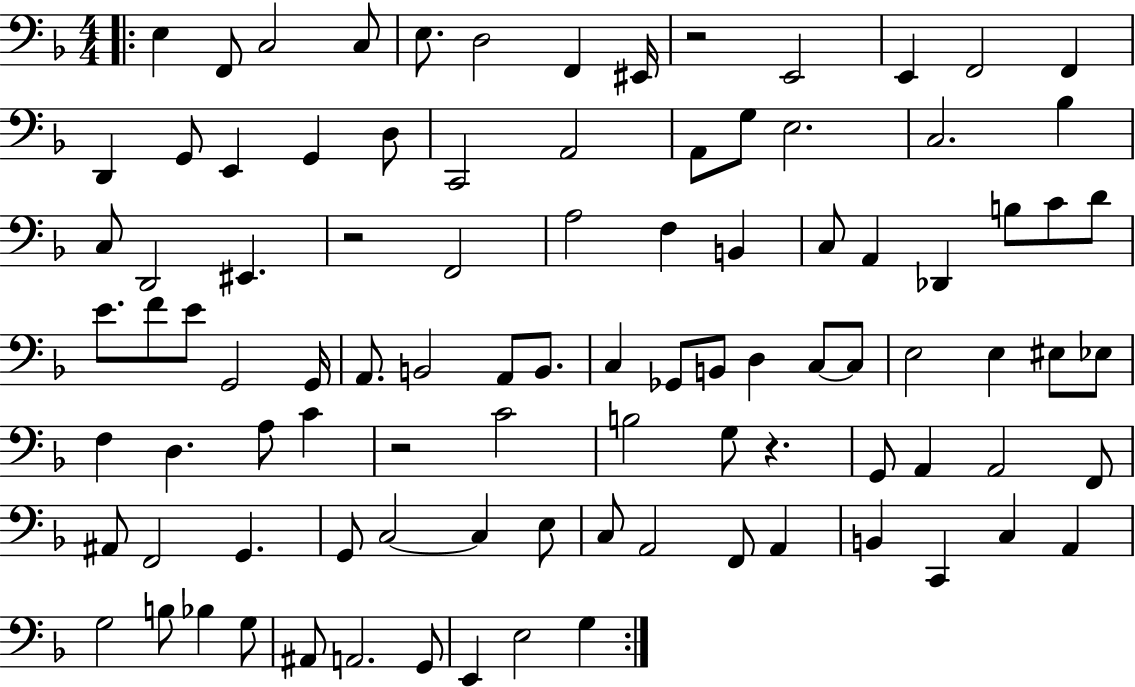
{
  \clef bass
  \numericTimeSignature
  \time 4/4
  \key f \major
  \repeat volta 2 { \bar ".|:" e4 f,8 c2 c8 | e8. d2 f,4 eis,16 | r2 e,2 | e,4 f,2 f,4 | \break d,4 g,8 e,4 g,4 d8 | c,2 a,2 | a,8 g8 e2. | c2. bes4 | \break c8 d,2 eis,4. | r2 f,2 | a2 f4 b,4 | c8 a,4 des,4 b8 c'8 d'8 | \break e'8. f'8 e'8 g,2 g,16 | a,8. b,2 a,8 b,8. | c4 ges,8 b,8 d4 c8~ c8 | e2 e4 eis8 ees8 | \break f4 d4. a8 c'4 | r2 c'2 | b2 g8 r4. | g,8 a,4 a,2 f,8 | \break ais,8 f,2 g,4. | g,8 c2~ c4 e8 | c8 a,2 f,8 a,4 | b,4 c,4 c4 a,4 | \break g2 b8 bes4 g8 | ais,8 a,2. g,8 | e,4 e2 g4 | }
}